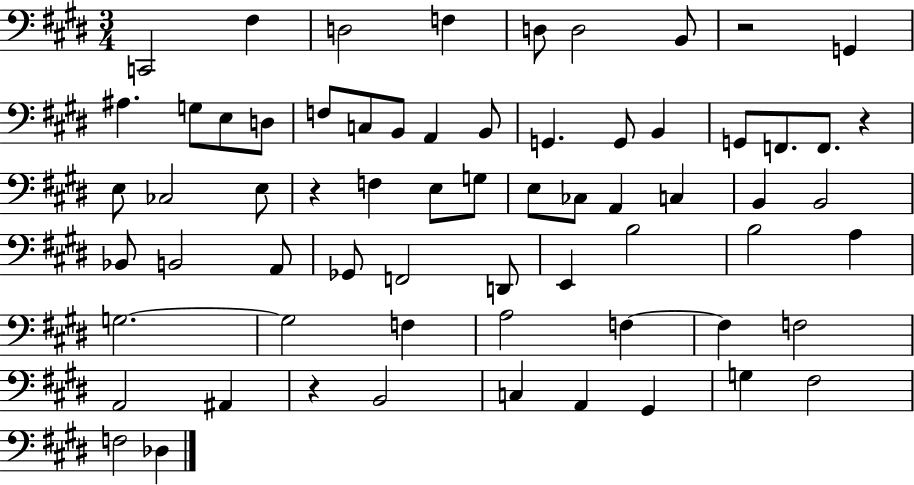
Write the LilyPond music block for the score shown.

{
  \clef bass
  \numericTimeSignature
  \time 3/4
  \key e \major
  c,2 fis4 | d2 f4 | d8 d2 b,8 | r2 g,4 | \break ais4. g8 e8 d8 | f8 c8 b,8 a,4 b,8 | g,4. g,8 b,4 | g,8 f,8. f,8. r4 | \break e8 ces2 e8 | r4 f4 e8 g8 | e8 ces8 a,4 c4 | b,4 b,2 | \break bes,8 b,2 a,8 | ges,8 f,2 d,8 | e,4 b2 | b2 a4 | \break g2.~ | g2 f4 | a2 f4~ | f4 f2 | \break a,2 ais,4 | r4 b,2 | c4 a,4 gis,4 | g4 fis2 | \break f2 des4 | \bar "|."
}